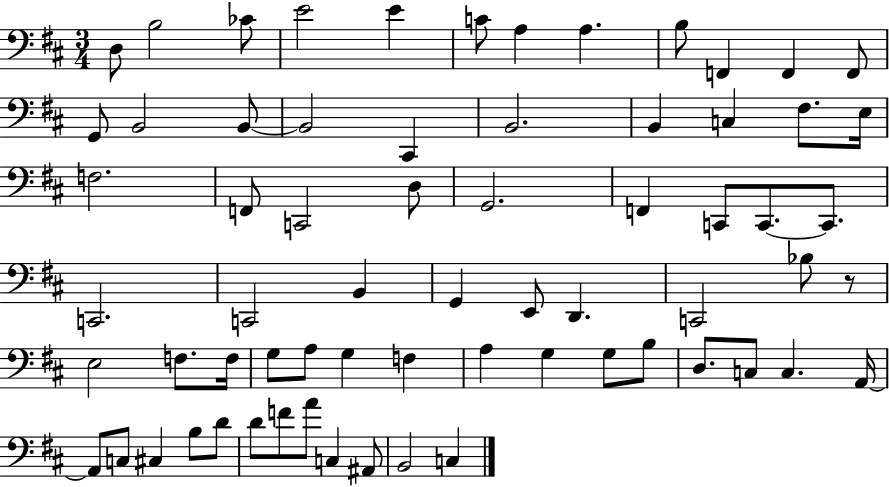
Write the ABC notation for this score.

X:1
T:
M:3/4
L:1/8
K:D clef=bass
D, B,4 _C | E4 E2 | =C A,2 A,3 | B, =F,,2 =F,,2 =F,, |
G,, B,,4 B,,- | B,,4 C,,2 | B,,6 | B,,2 =C,2 F,3/2 E,/2 |
=F,6 | =F,, =C,,4 D, | G,,6 | =F,,2 =C,, =C,,3/2- =C,,3/2 |
=C,,6 | =C,,4 B,,2 | G,,2 E,, D,,3 | =C,,4 _B, z |
E,4 =F,3/2 =F,/2 | G, A, G,2 =F,2 | A,2 G,2 G, B, | D,3/2 =C, =C,3 A,,/2- |
A,, =C, ^C,2 B, D | D =F A =C,2 ^A,, | B,,4 =C,2 |]